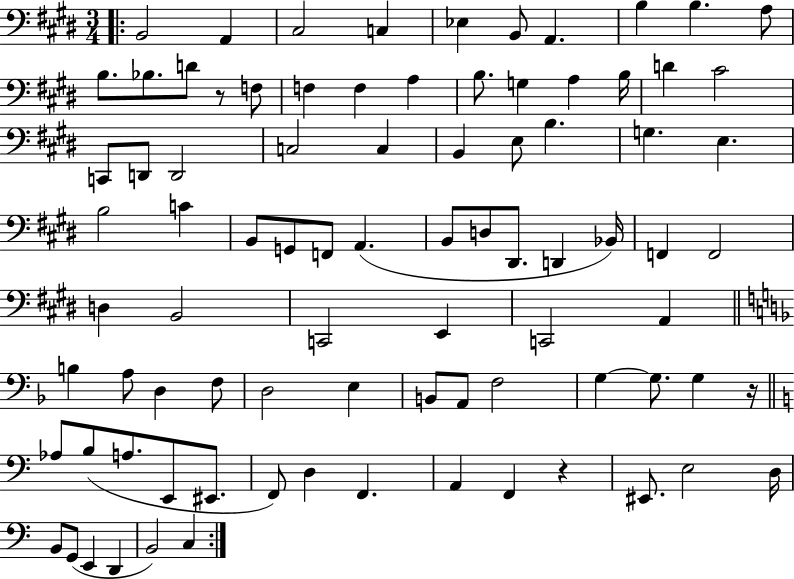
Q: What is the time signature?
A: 3/4